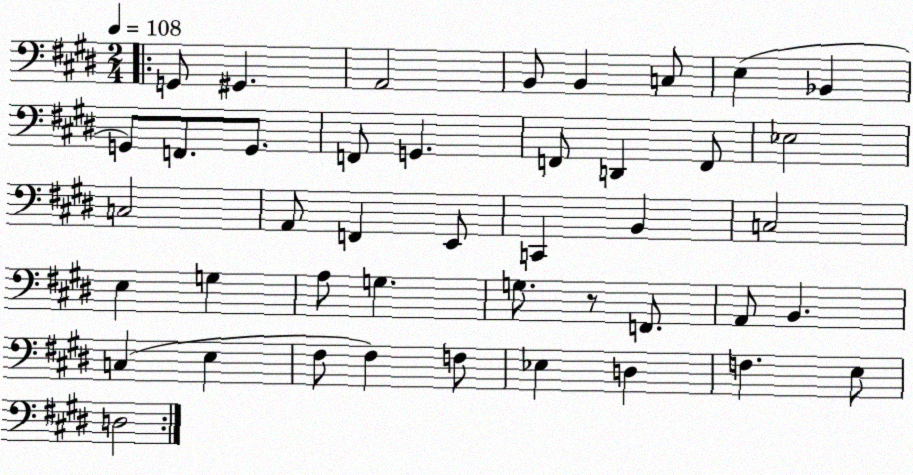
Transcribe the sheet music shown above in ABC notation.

X:1
T:
M:2/4
L:1/8
Q:1/4=108
K:E clef=bass
|: =G,, ^G,,3 | A,,4 | B,, B,,2 =C, | (E,2 _B,,2 |
=G,,) =F,,3/2 =G,,3/2 | =F,, =G,,3 | =F,, =D,,2 =F,, | _E,4 |
=C,4 | A,, =F,,2 E,, | =C,,2 B,,2 | =C,4 |
E,2 =G,2 | A, =G,3 | =G,3/2 z =F,,3/2 | A,, B,,3 |
(=C,2 E,2 | F, F,2) =F, | _E,2 =D,2 | =F,3 E, |
=D,4 :|